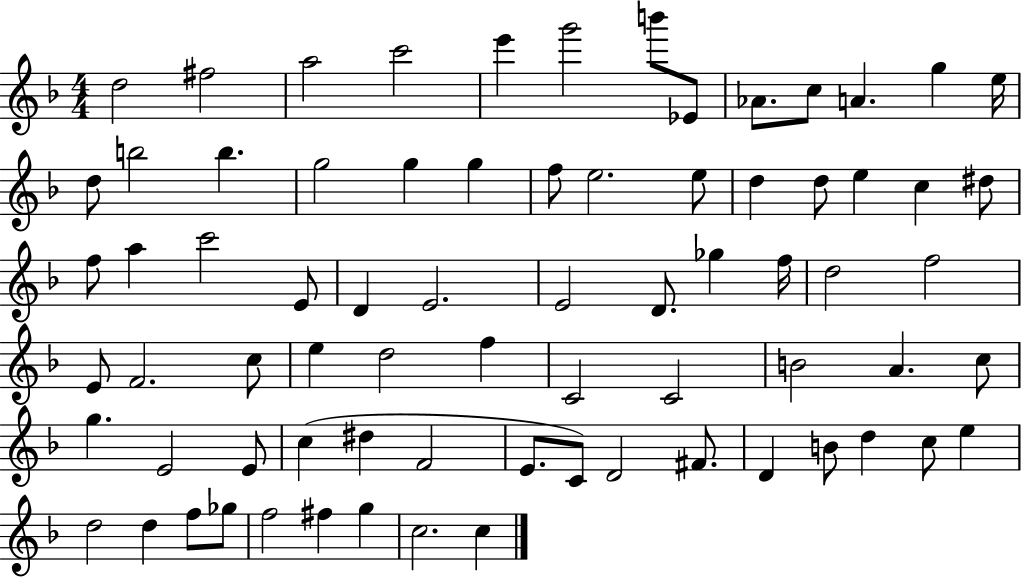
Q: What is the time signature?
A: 4/4